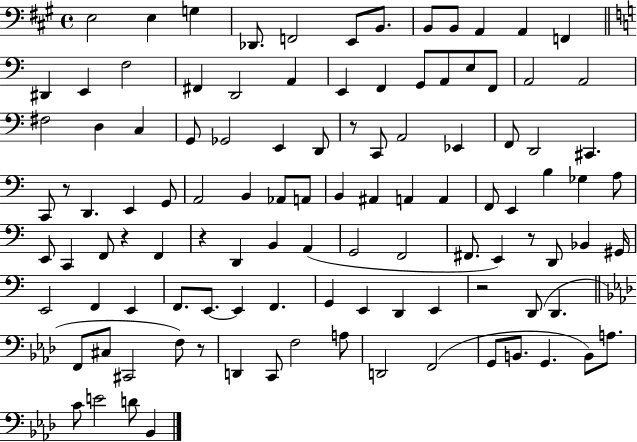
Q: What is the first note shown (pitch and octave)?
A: E3